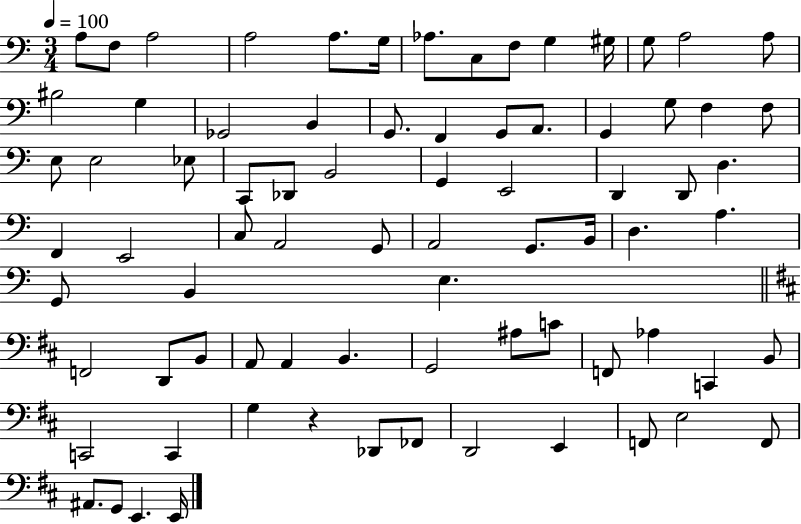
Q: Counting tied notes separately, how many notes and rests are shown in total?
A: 78